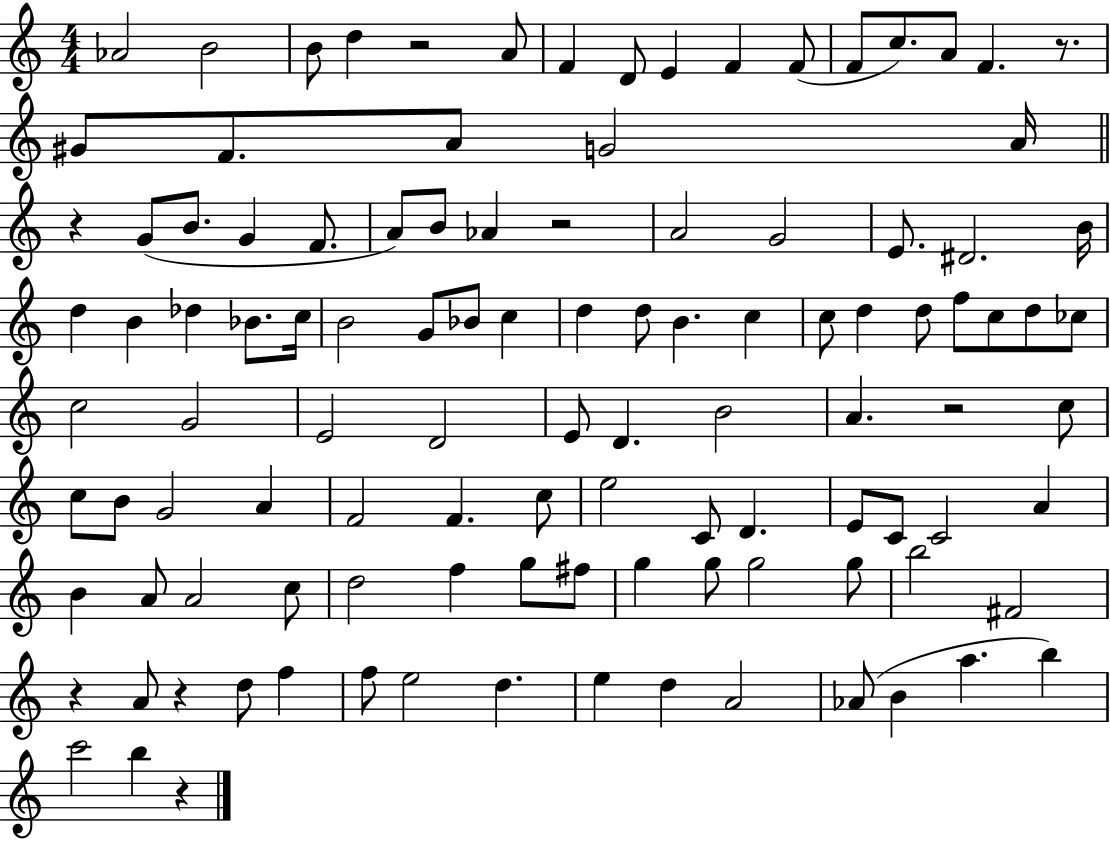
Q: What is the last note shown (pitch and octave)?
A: B5